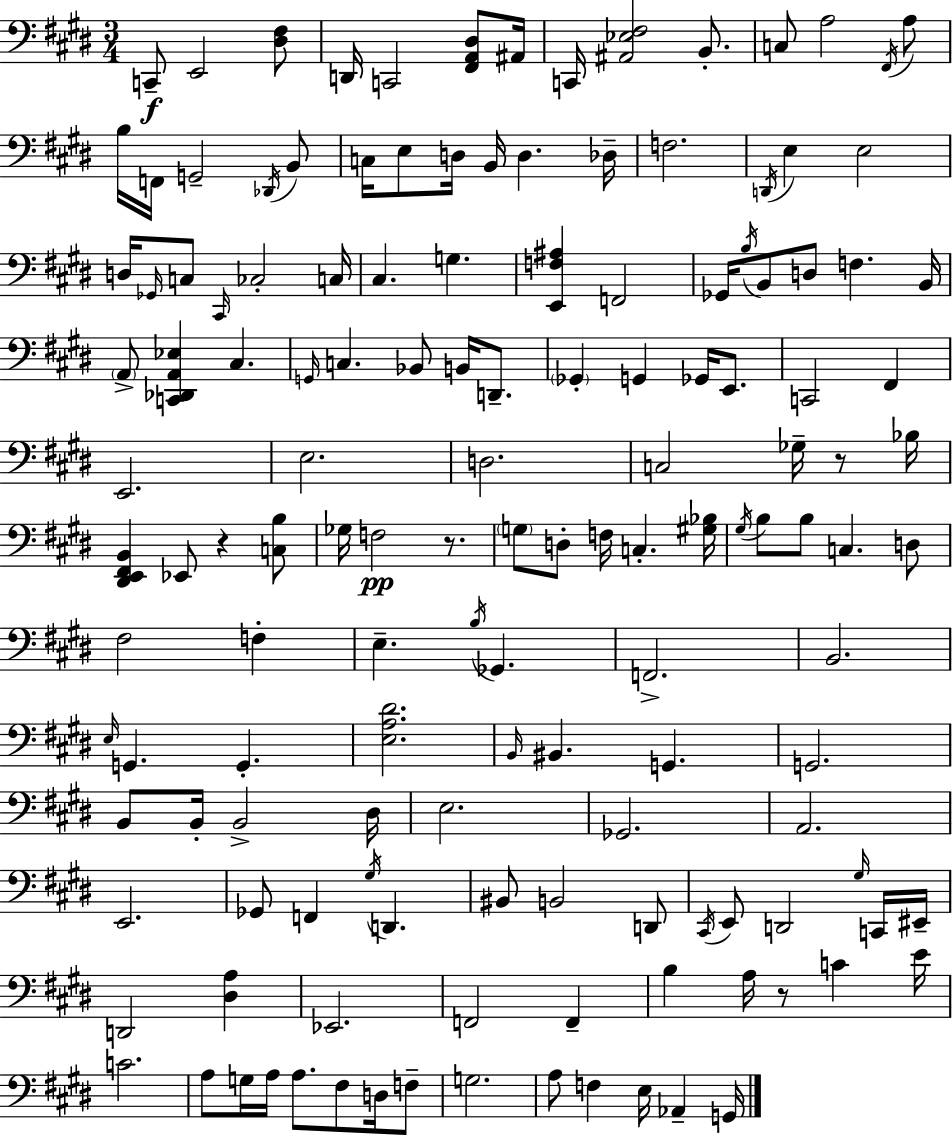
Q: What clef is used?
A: bass